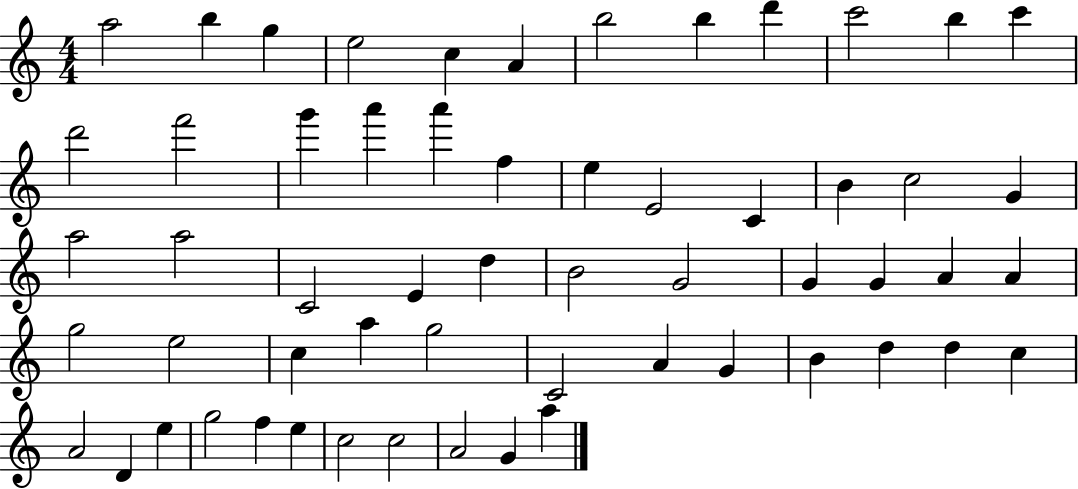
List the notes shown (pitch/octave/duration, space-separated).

A5/h B5/q G5/q E5/h C5/q A4/q B5/h B5/q D6/q C6/h B5/q C6/q D6/h F6/h G6/q A6/q A6/q F5/q E5/q E4/h C4/q B4/q C5/h G4/q A5/h A5/h C4/h E4/q D5/q B4/h G4/h G4/q G4/q A4/q A4/q G5/h E5/h C5/q A5/q G5/h C4/h A4/q G4/q B4/q D5/q D5/q C5/q A4/h D4/q E5/q G5/h F5/q E5/q C5/h C5/h A4/h G4/q A5/q